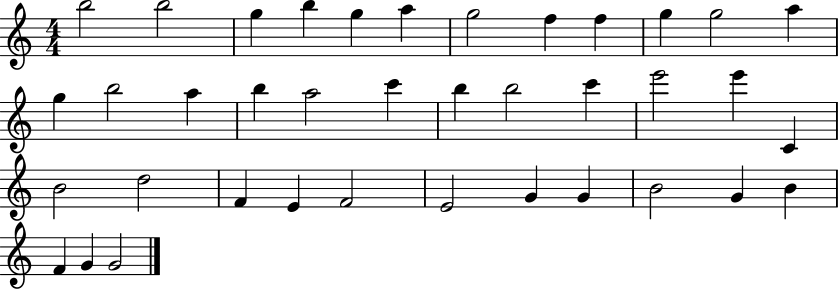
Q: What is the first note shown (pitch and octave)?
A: B5